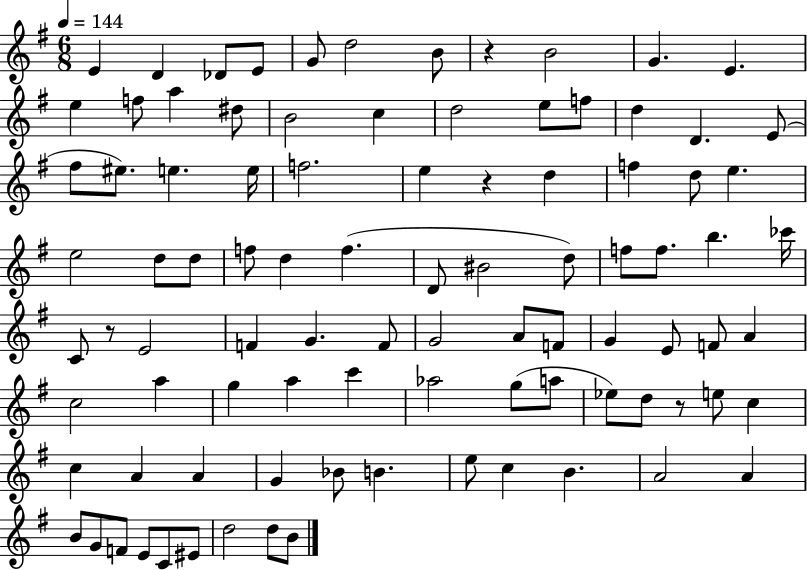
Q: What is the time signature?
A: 6/8